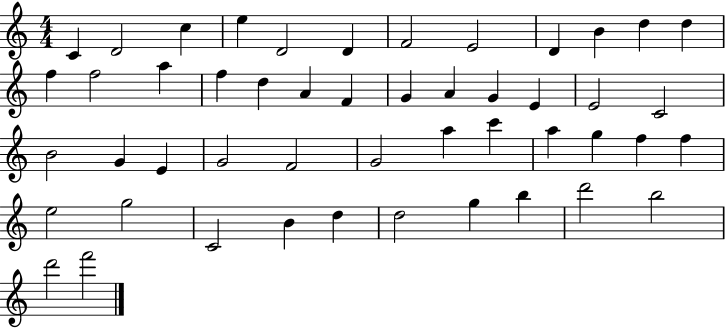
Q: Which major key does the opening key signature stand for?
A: C major